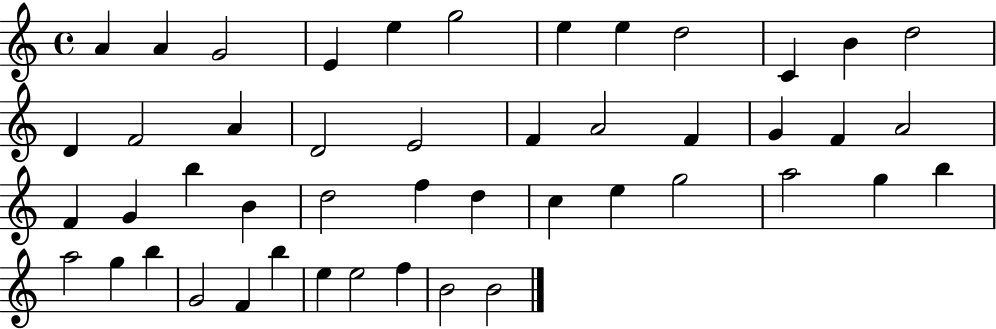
{
  \clef treble
  \time 4/4
  \defaultTimeSignature
  \key c \major
  a'4 a'4 g'2 | e'4 e''4 g''2 | e''4 e''4 d''2 | c'4 b'4 d''2 | \break d'4 f'2 a'4 | d'2 e'2 | f'4 a'2 f'4 | g'4 f'4 a'2 | \break f'4 g'4 b''4 b'4 | d''2 f''4 d''4 | c''4 e''4 g''2 | a''2 g''4 b''4 | \break a''2 g''4 b''4 | g'2 f'4 b''4 | e''4 e''2 f''4 | b'2 b'2 | \break \bar "|."
}